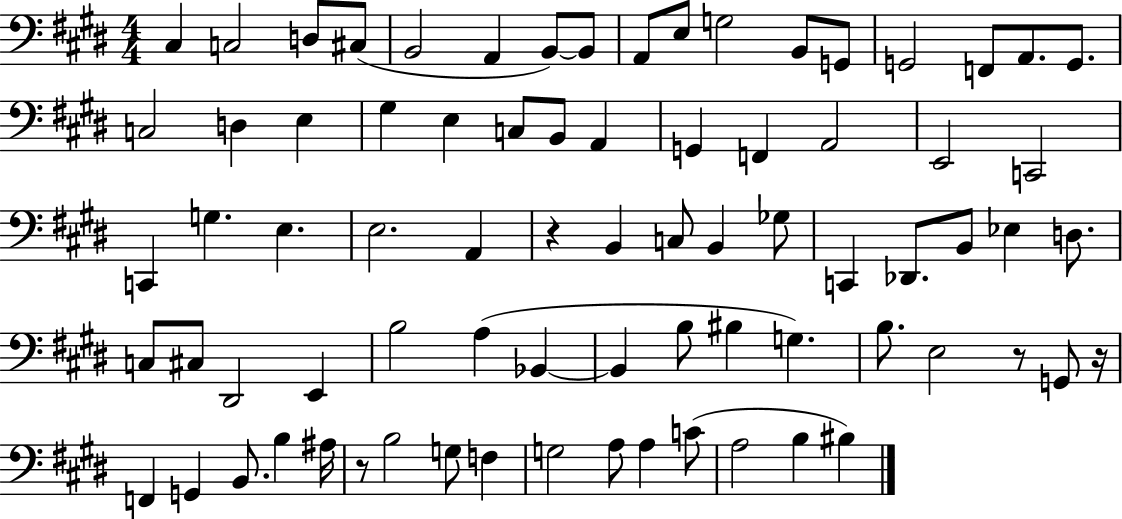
{
  \clef bass
  \numericTimeSignature
  \time 4/4
  \key e \major
  cis4 c2 d8 cis8( | b,2 a,4 b,8~) b,8 | a,8 e8 g2 b,8 g,8 | g,2 f,8 a,8. g,8. | \break c2 d4 e4 | gis4 e4 c8 b,8 a,4 | g,4 f,4 a,2 | e,2 c,2 | \break c,4 g4. e4. | e2. a,4 | r4 b,4 c8 b,4 ges8 | c,4 des,8. b,8 ees4 d8. | \break c8 cis8 dis,2 e,4 | b2 a4( bes,4~ | bes,4 b8 bis4 g4.) | b8. e2 r8 g,8 r16 | \break f,4 g,4 b,8. b4 ais16 | r8 b2 g8 f4 | g2 a8 a4 c'8( | a2 b4 bis4) | \break \bar "|."
}